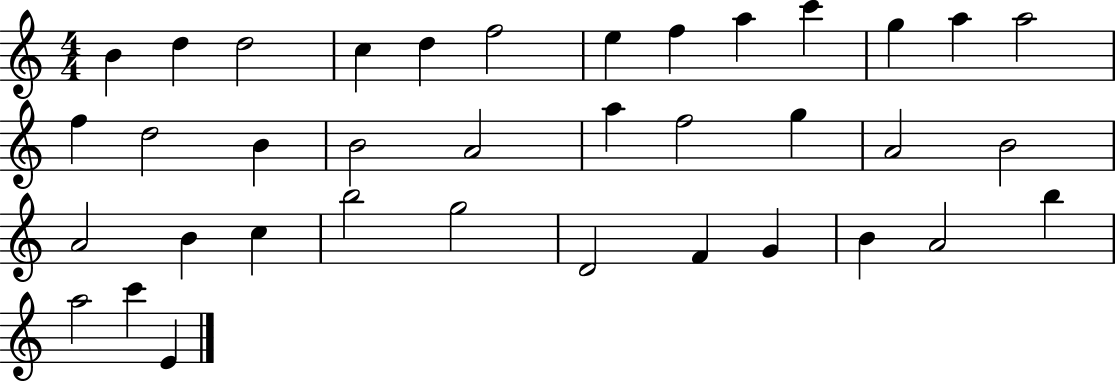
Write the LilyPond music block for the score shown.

{
  \clef treble
  \numericTimeSignature
  \time 4/4
  \key c \major
  b'4 d''4 d''2 | c''4 d''4 f''2 | e''4 f''4 a''4 c'''4 | g''4 a''4 a''2 | \break f''4 d''2 b'4 | b'2 a'2 | a''4 f''2 g''4 | a'2 b'2 | \break a'2 b'4 c''4 | b''2 g''2 | d'2 f'4 g'4 | b'4 a'2 b''4 | \break a''2 c'''4 e'4 | \bar "|."
}